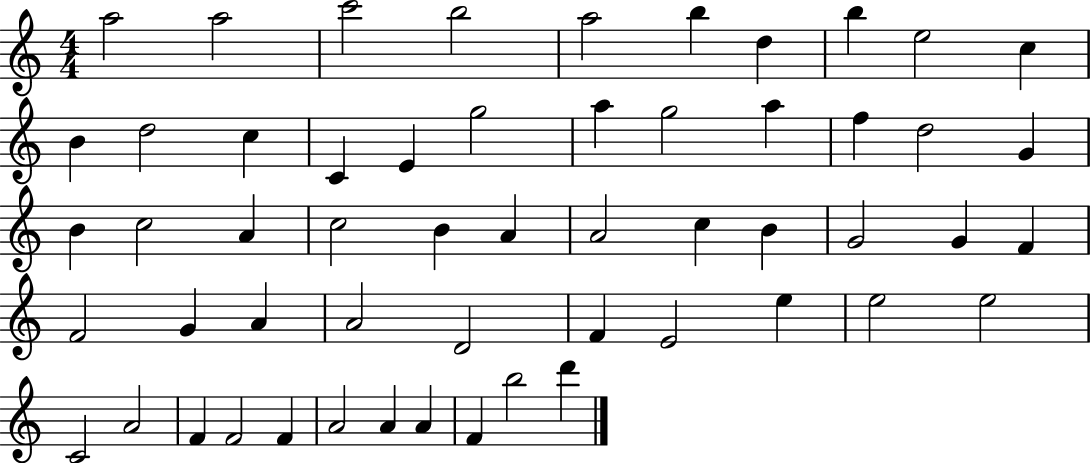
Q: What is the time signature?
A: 4/4